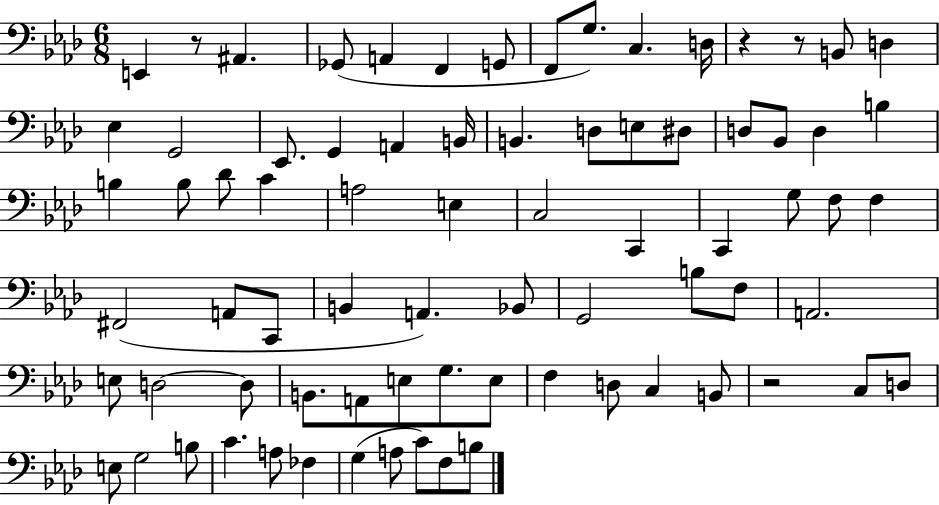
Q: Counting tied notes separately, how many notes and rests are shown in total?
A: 77